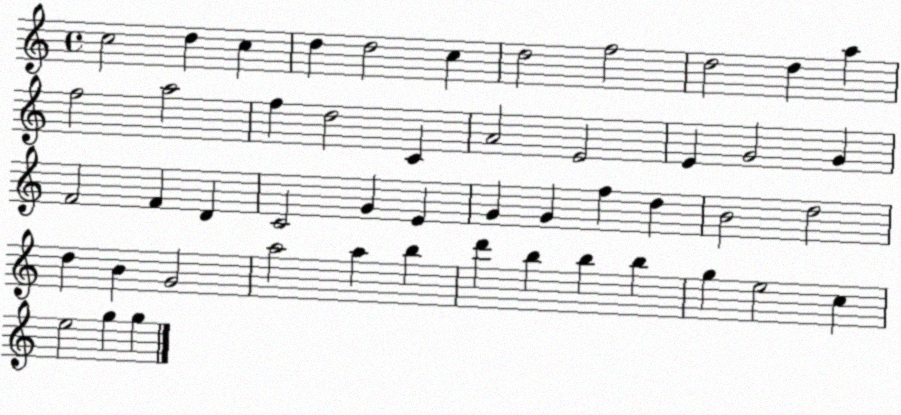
X:1
T:
M:C
L:1/8
K:C
c4 d2 c2 | d2 d4 c2 | d4 f4 | d4 d2 a2 |
f4 a4 | f2 d4 C2 | A4 E4 | E2 G4 G2 |
F4 F2 D2 | C4 G2 E2 | G2 G2 f2 d2 | B4 d4 |
d2 B2 G4 | a4 a2 b2 | d'2 b2 b2 b2 | g2 e4 c2 |
e4 g2 g2 |]